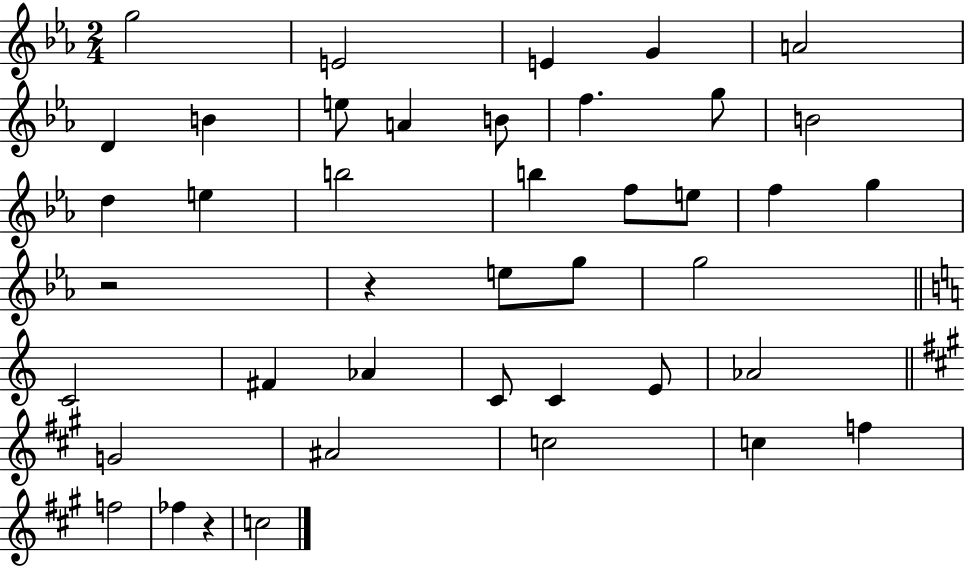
G5/h E4/h E4/q G4/q A4/h D4/q B4/q E5/e A4/q B4/e F5/q. G5/e B4/h D5/q E5/q B5/h B5/q F5/e E5/e F5/q G5/q R/h R/q E5/e G5/e G5/h C4/h F#4/q Ab4/q C4/e C4/q E4/e Ab4/h G4/h A#4/h C5/h C5/q F5/q F5/h Fb5/q R/q C5/h